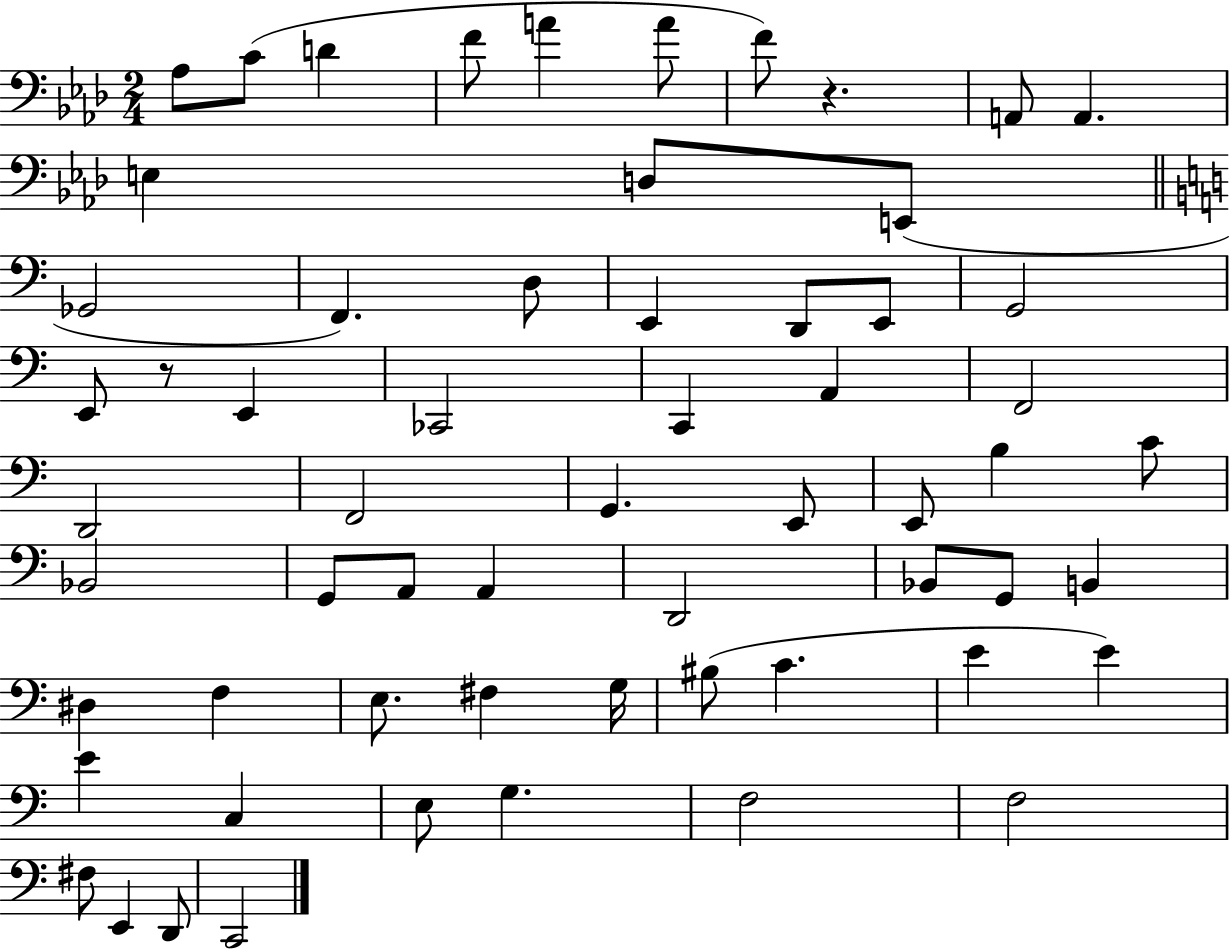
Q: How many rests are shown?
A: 2